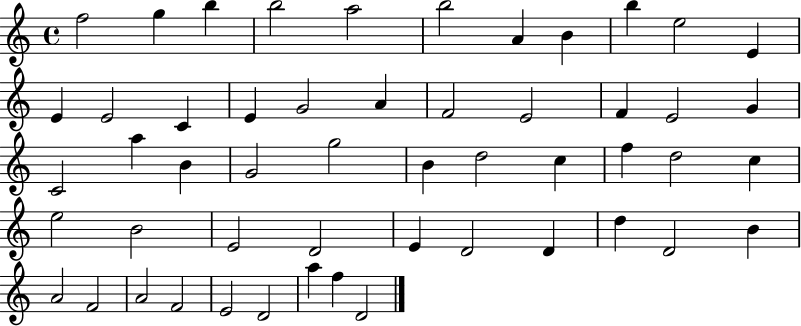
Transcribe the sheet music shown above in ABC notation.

X:1
T:
M:C
L:1/8
K:C
f4 g2 b2 | b4 a4 | b4 A2 B2 | b2 e4 E2 |
E2 E4 C2 | E2 G4 A2 | F4 E4 | F2 E4 G2 |
C4 a2 B2 | G4 g4 | B2 d4 c2 | f2 d4 c2 |
e4 B4 | E4 D4 | E2 D4 D2 | d2 D4 B2 |
A4 F4 | A4 F4 | E4 D4 | a2 f2 D4 |]